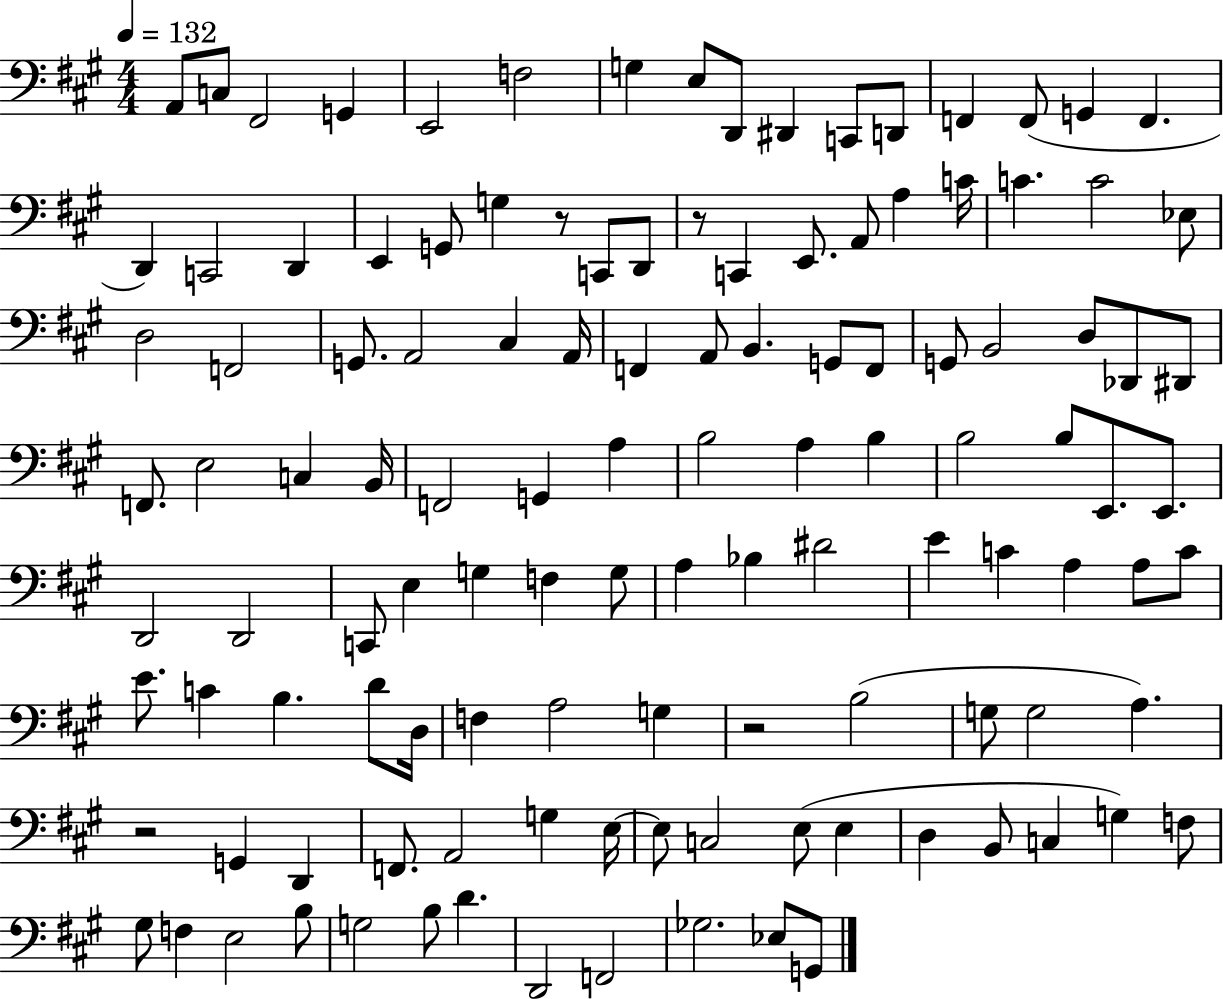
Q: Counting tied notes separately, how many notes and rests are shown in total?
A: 120